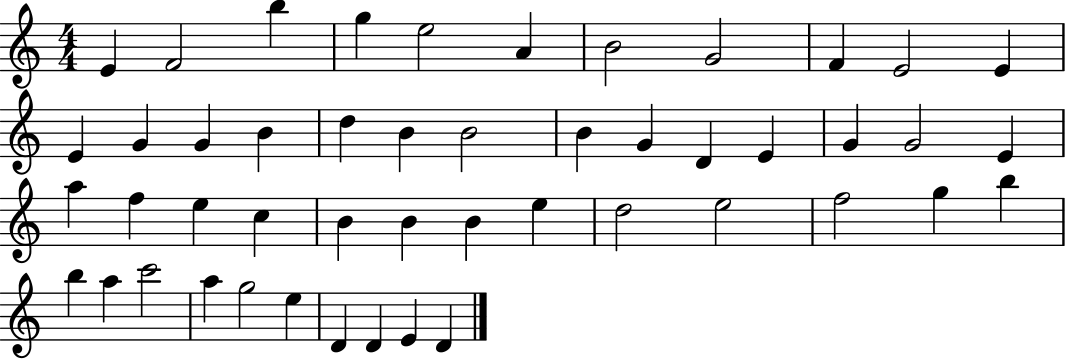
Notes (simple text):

E4/q F4/h B5/q G5/q E5/h A4/q B4/h G4/h F4/q E4/h E4/q E4/q G4/q G4/q B4/q D5/q B4/q B4/h B4/q G4/q D4/q E4/q G4/q G4/h E4/q A5/q F5/q E5/q C5/q B4/q B4/q B4/q E5/q D5/h E5/h F5/h G5/q B5/q B5/q A5/q C6/h A5/q G5/h E5/q D4/q D4/q E4/q D4/q